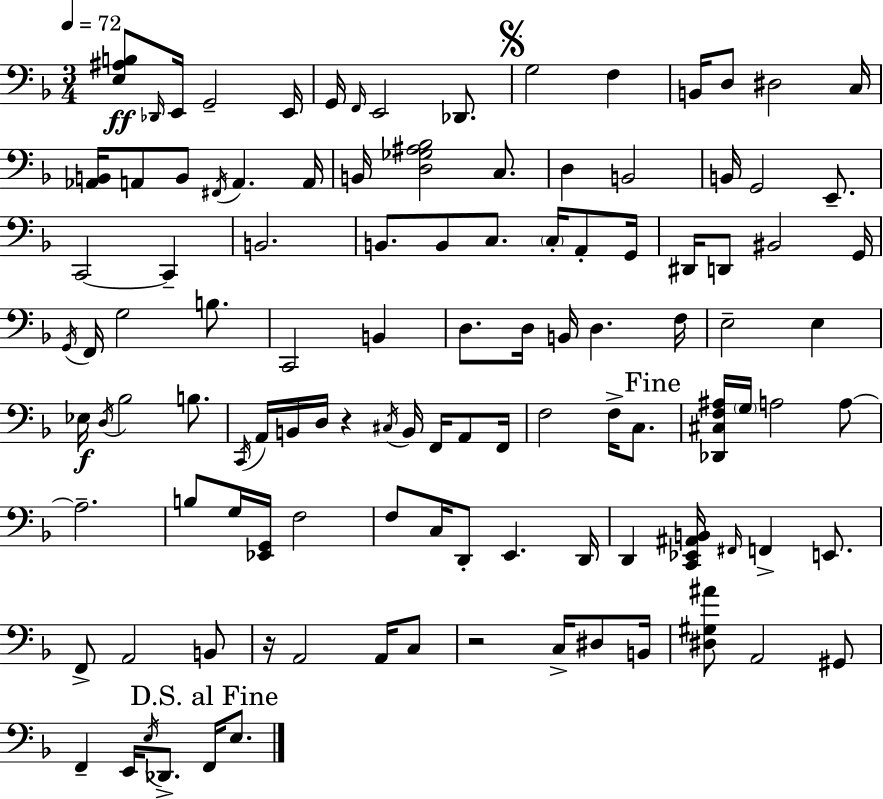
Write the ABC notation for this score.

X:1
T:
M:3/4
L:1/8
Q:1/4=72
K:F clef=bass
!ff![E,^A,=B,] {_D,,/2} E,,/2 !tenuto!G,,4 E,,/2 | G,,/2 {F,,/2} E,,4 _D,,3/2 !segno!| G,4 F,2 | =B,,/2 D, ^D,4 C,/2 |
[_A,,=B,,]/2 =A,, =B,, {/^F,,/2} =A,,3 =A,,/2 | =B,,/2 [D,_G,^A,_B,]4 C,3/2 | D,2 =B,,4 | =B,,/2 G,,4 !tenuto!E,,3/2 |
C,,4- !tenuto!C,,2 | =B,,6 | =B,,3/2 =B,, C,3/2 .C,/2 .A,, G,,/2 | ^D,,/2 =D,, ^B,,4 G,,/2 |
{/G,,/2} F,,/2 G,4 =B,3/2 | C,,4 =B,,2 | D,3/2 D,/2 =B,,/2 D,3 F,/2 | !tenuto!E,4 E,2 |
!f!_E,/2 {/D,/2} B,4 =B,3/2 | {/C,,/2} A,,/2 =B,,/2 D,/2 z2 {/^C,/2} =B,,/2 F,,/2 A,, F,,/2 | F,4 !accent!F,/2 C,3/2 "^Fine"| [_D,,^C,F,^A,]/2 G,/2 =A,4 =A,- |
!tenuto!A,6 | =B, G,/2 [_E,,G,,]/2 F,4 | F, C,/2 .D,, E,,3 D,,/2 | D,,2 [C,,_E,,^A,,=B,,]/2 {^F,,/2} !accent!=F,,2 =E,,3/2 |
!accent!F,, A,,4 =B,, | z/2 A,,4 A,,/2 C, | z4 !accent!C,/2 ^D, =B,,/2 | [^D,^G,^A] =A,,4 ^G,, |
!tenuto!F,,2 E,,/2 {/E,/2} !accent!_D,,3/2 F,,/2 E,3/2 "^D.S. al Fine"|]